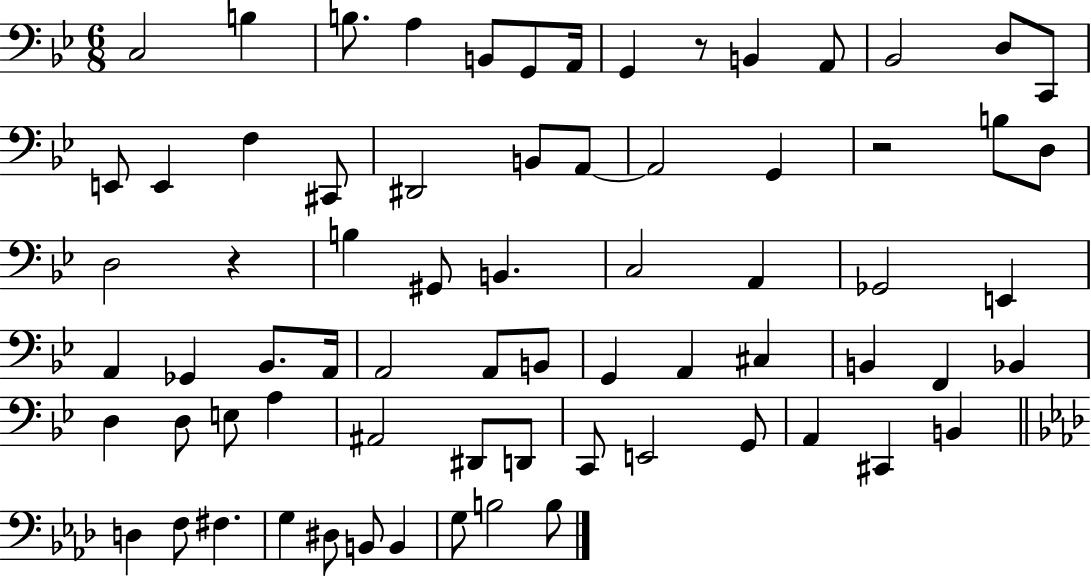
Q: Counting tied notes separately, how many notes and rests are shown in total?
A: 71